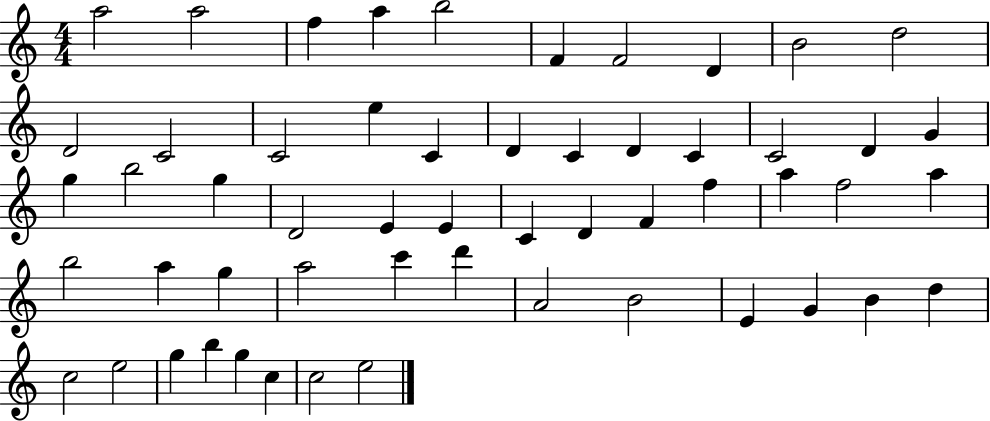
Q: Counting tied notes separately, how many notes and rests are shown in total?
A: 55